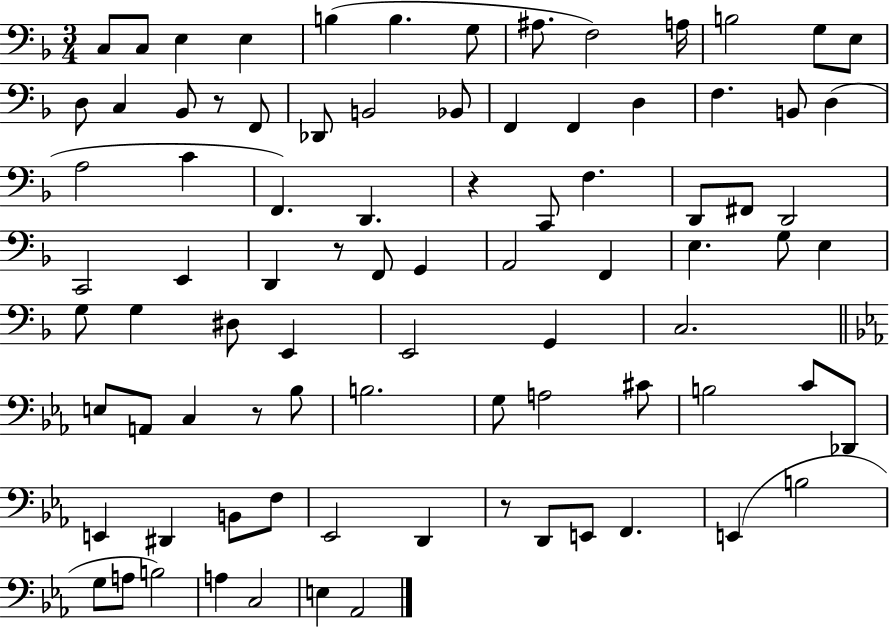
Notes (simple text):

C3/e C3/e E3/q E3/q B3/q B3/q. G3/e A#3/e. F3/h A3/s B3/h G3/e E3/e D3/e C3/q Bb2/e R/e F2/e Db2/e B2/h Bb2/e F2/q F2/q D3/q F3/q. B2/e D3/q A3/h C4/q F2/q. D2/q. R/q C2/e F3/q. D2/e F#2/e D2/h C2/h E2/q D2/q R/e F2/e G2/q A2/h F2/q E3/q. G3/e E3/q G3/e G3/q D#3/e E2/q E2/h G2/q C3/h. E3/e A2/e C3/q R/e Bb3/e B3/h. G3/e A3/h C#4/e B3/h C4/e Db2/e E2/q D#2/q B2/e F3/e Eb2/h D2/q R/e D2/e E2/e F2/q. E2/q B3/h G3/e A3/e B3/h A3/q C3/h E3/q Ab2/h